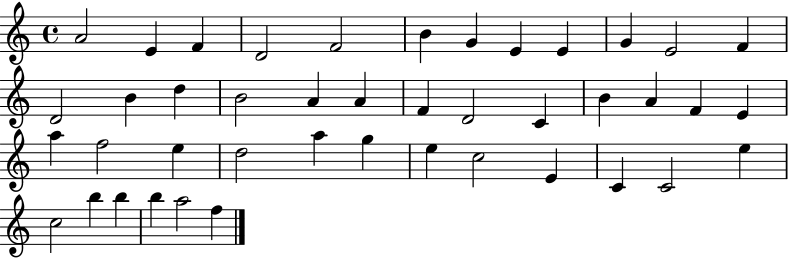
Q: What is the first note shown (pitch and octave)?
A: A4